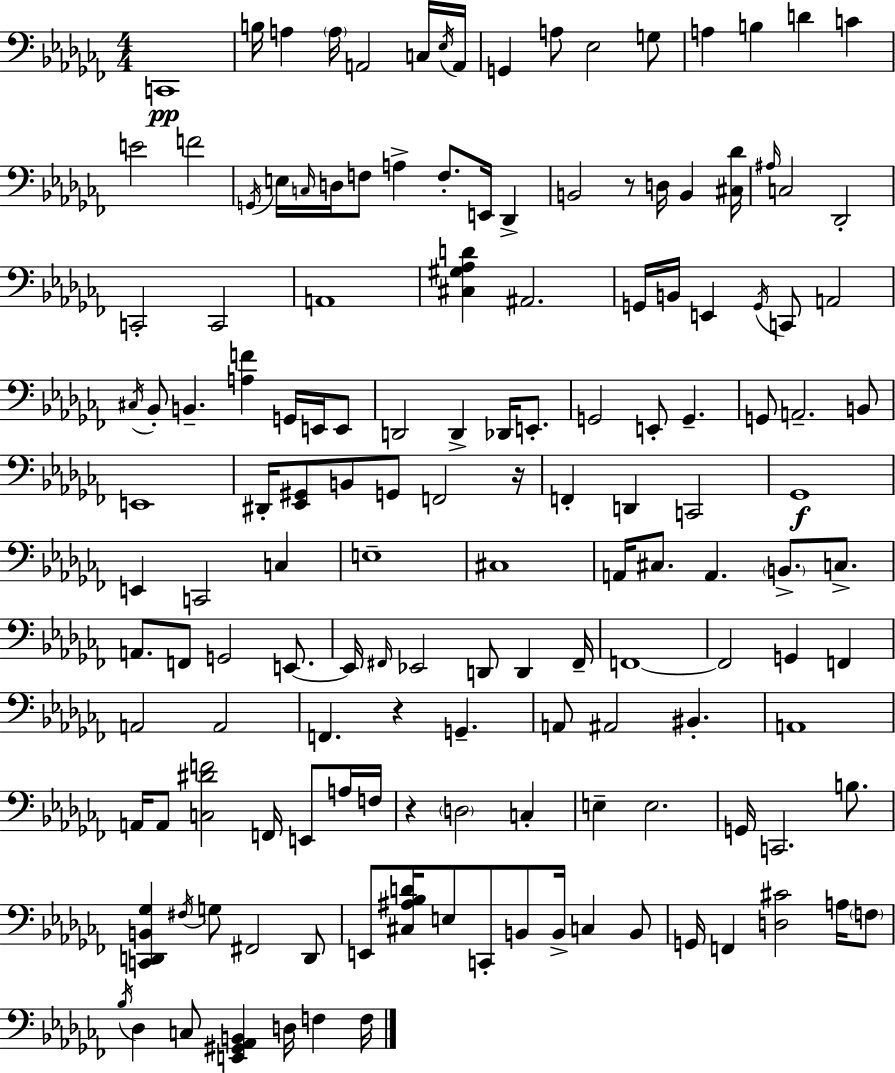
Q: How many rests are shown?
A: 4